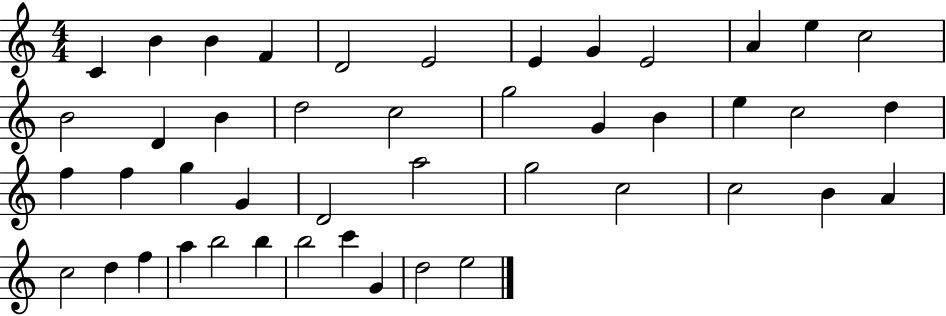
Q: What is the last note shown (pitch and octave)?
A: E5